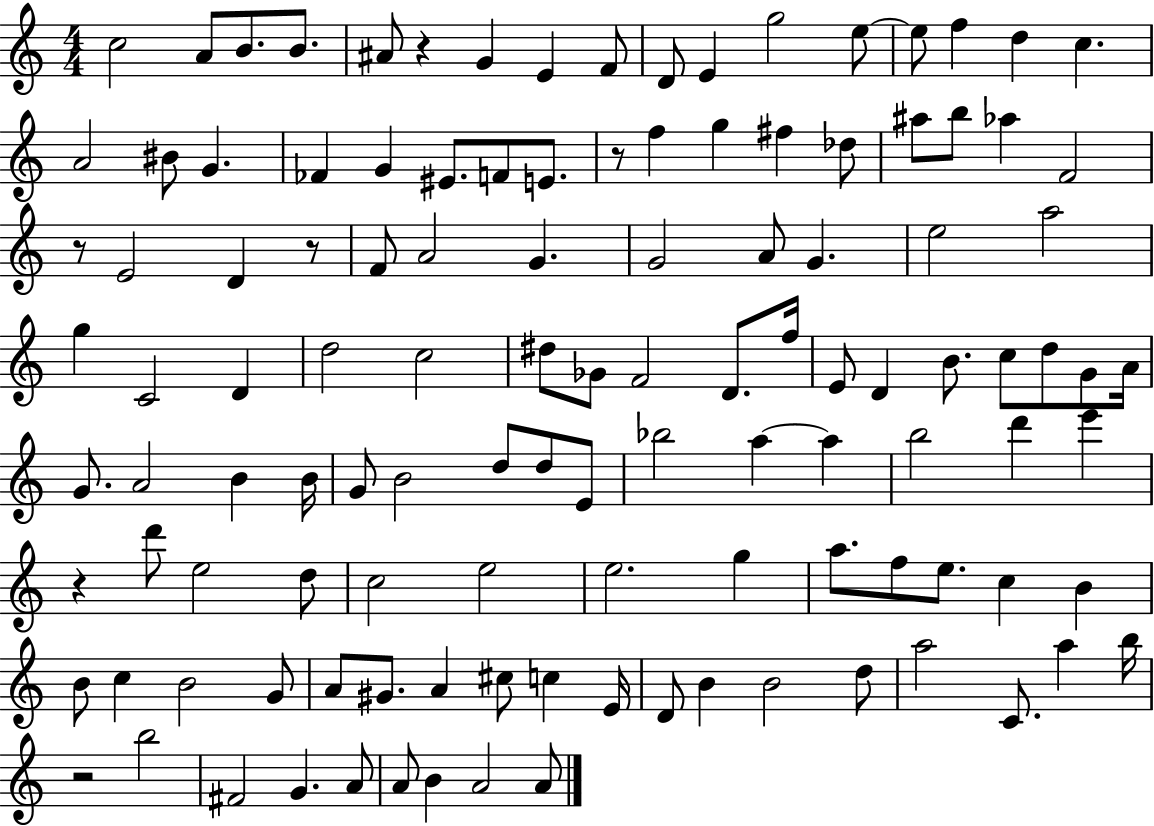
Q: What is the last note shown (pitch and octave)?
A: A4